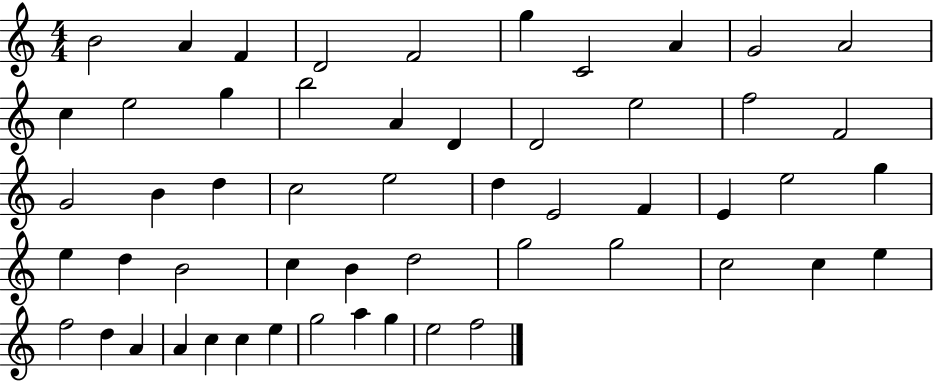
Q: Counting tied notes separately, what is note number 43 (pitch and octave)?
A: F5